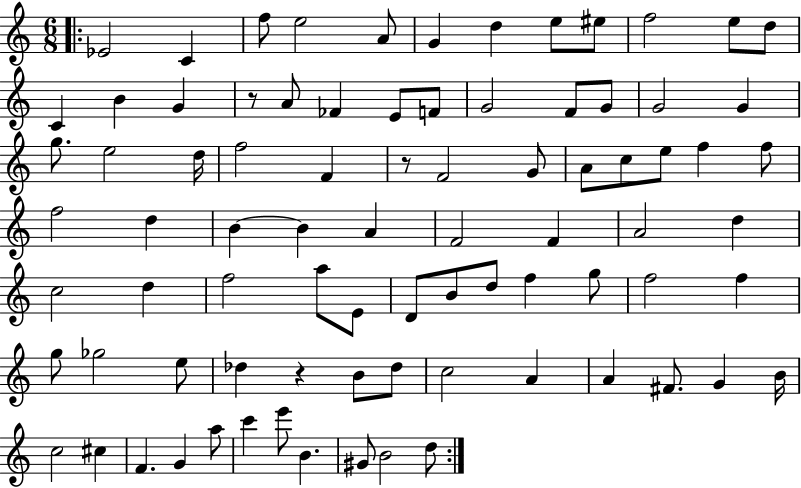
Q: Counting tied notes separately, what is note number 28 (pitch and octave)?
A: F5